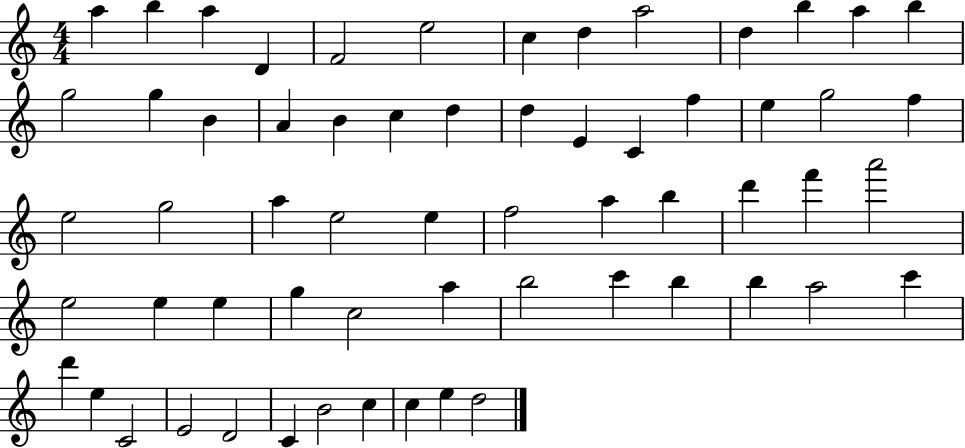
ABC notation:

X:1
T:
M:4/4
L:1/8
K:C
a2 b2 a2 D2 | F4 e4 | c2 d2 a4 | d2 b2 a2 b2 |
g4 g2 B2 | A2 B2 c2 d2 | d2 E2 C2 f2 | e2 g4 f2 |
e4 g4 | a2 e4 e2 | f4 a2 b2 | d'2 f'2 a'4 |
e4 e2 e2 | g2 c4 a2 | b4 c'2 b2 | b2 a4 c'2 |
d'2 e2 C4 | E4 D4 | C2 B4 c2 | c2 e2 d4 |]